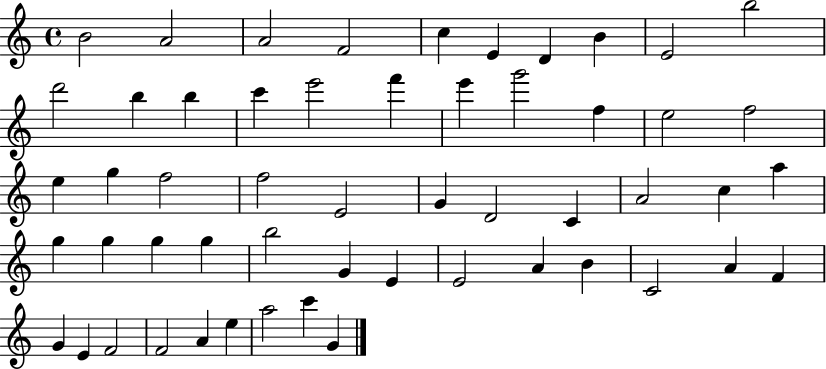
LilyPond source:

{
  \clef treble
  \time 4/4
  \defaultTimeSignature
  \key c \major
  b'2 a'2 | a'2 f'2 | c''4 e'4 d'4 b'4 | e'2 b''2 | \break d'''2 b''4 b''4 | c'''4 e'''2 f'''4 | e'''4 g'''2 f''4 | e''2 f''2 | \break e''4 g''4 f''2 | f''2 e'2 | g'4 d'2 c'4 | a'2 c''4 a''4 | \break g''4 g''4 g''4 g''4 | b''2 g'4 e'4 | e'2 a'4 b'4 | c'2 a'4 f'4 | \break g'4 e'4 f'2 | f'2 a'4 e''4 | a''2 c'''4 g'4 | \bar "|."
}